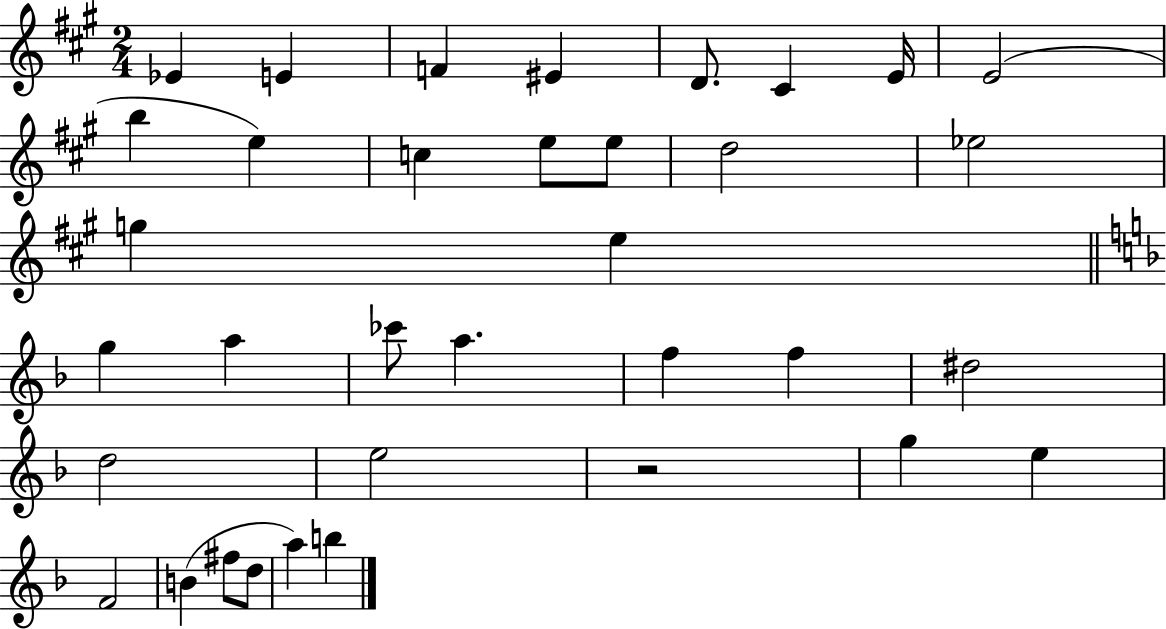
{
  \clef treble
  \numericTimeSignature
  \time 2/4
  \key a \major
  ees'4 e'4 | f'4 eis'4 | d'8. cis'4 e'16 | e'2( | \break b''4 e''4) | c''4 e''8 e''8 | d''2 | ees''2 | \break g''4 e''4 | \bar "||" \break \key d \minor g''4 a''4 | ces'''8 a''4. | f''4 f''4 | dis''2 | \break d''2 | e''2 | r2 | g''4 e''4 | \break f'2 | b'4( fis''8 d''8 | a''4) b''4 | \bar "|."
}